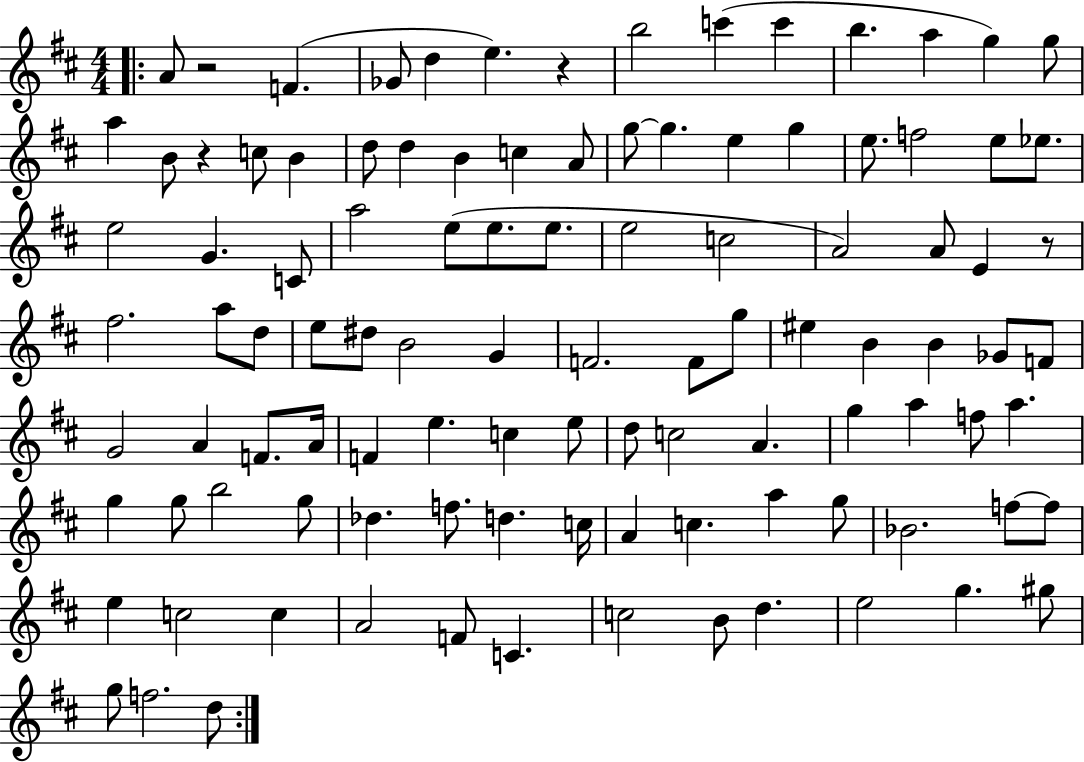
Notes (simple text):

A4/e R/h F4/q. Gb4/e D5/q E5/q. R/q B5/h C6/q C6/q B5/q. A5/q G5/q G5/e A5/q B4/e R/q C5/e B4/q D5/e D5/q B4/q C5/q A4/e G5/e G5/q. E5/q G5/q E5/e. F5/h E5/e Eb5/e. E5/h G4/q. C4/e A5/h E5/e E5/e. E5/e. E5/h C5/h A4/h A4/e E4/q R/e F#5/h. A5/e D5/e E5/e D#5/e B4/h G4/q F4/h. F4/e G5/e E#5/q B4/q B4/q Gb4/e F4/e G4/h A4/q F4/e. A4/s F4/q E5/q. C5/q E5/e D5/e C5/h A4/q. G5/q A5/q F5/e A5/q. G5/q G5/e B5/h G5/e Db5/q. F5/e. D5/q. C5/s A4/q C5/q. A5/q G5/e Bb4/h. F5/e F5/e E5/q C5/h C5/q A4/h F4/e C4/q. C5/h B4/e D5/q. E5/h G5/q. G#5/e G5/e F5/h. D5/e